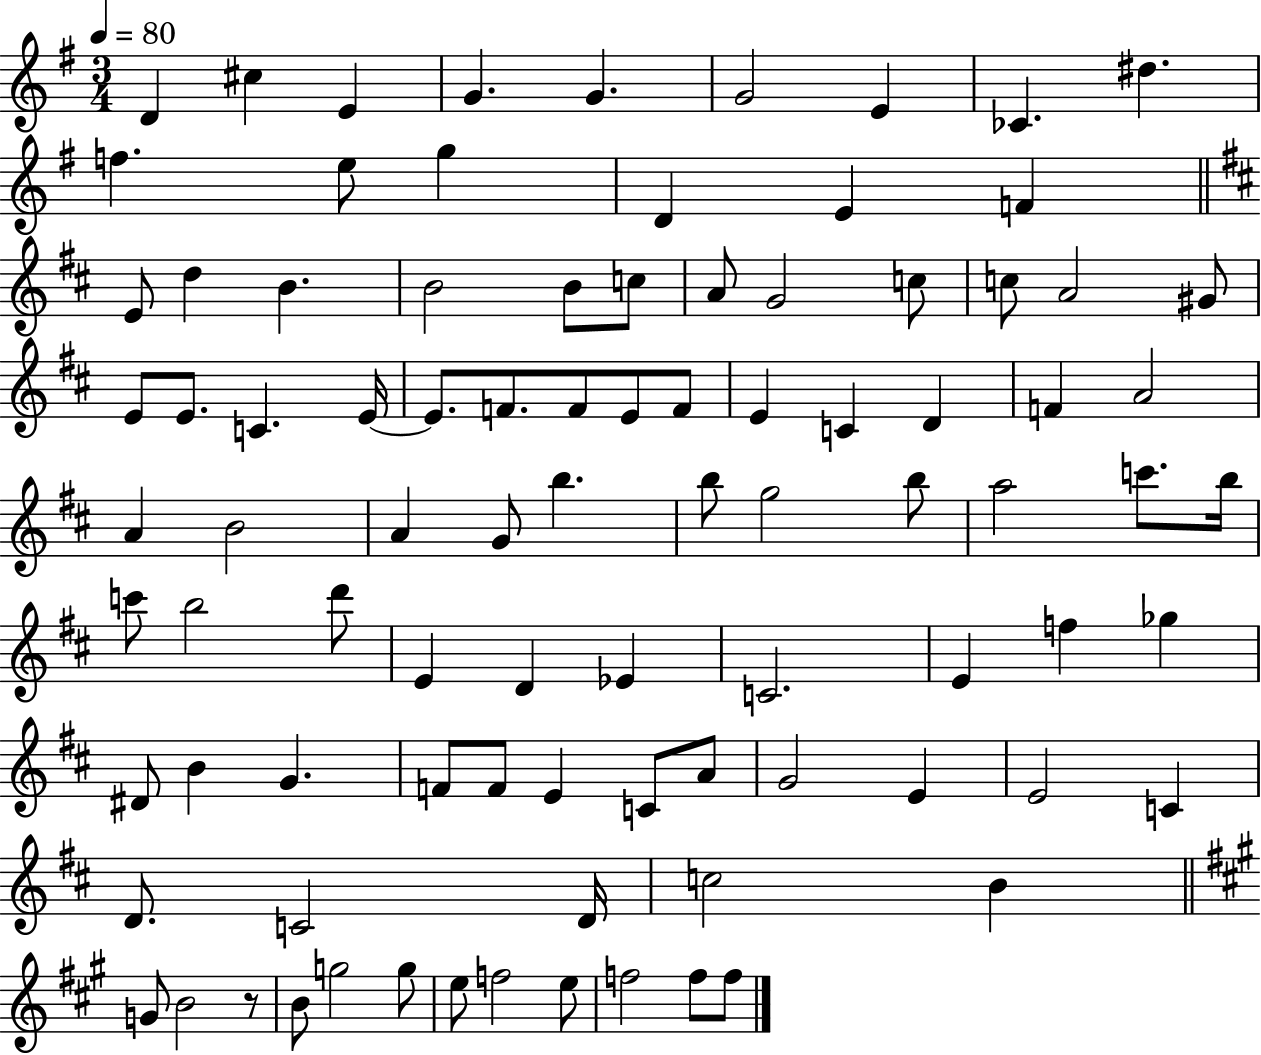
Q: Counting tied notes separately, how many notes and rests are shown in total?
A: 91